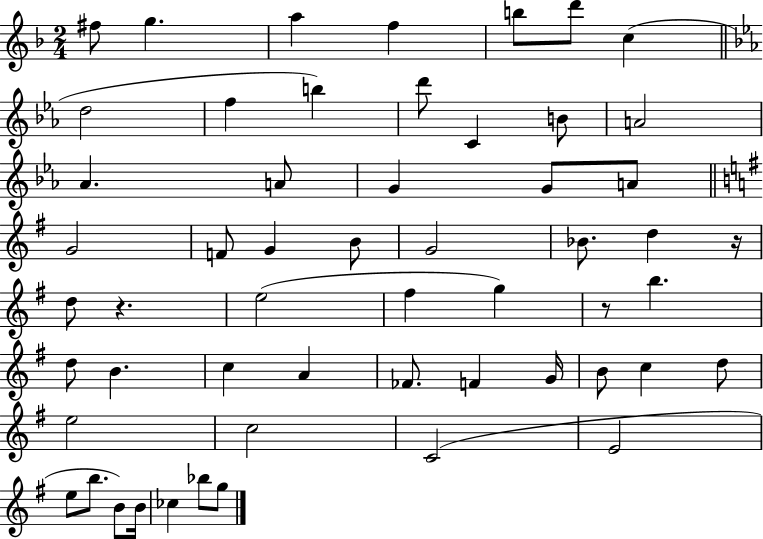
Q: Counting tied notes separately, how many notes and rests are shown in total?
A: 55